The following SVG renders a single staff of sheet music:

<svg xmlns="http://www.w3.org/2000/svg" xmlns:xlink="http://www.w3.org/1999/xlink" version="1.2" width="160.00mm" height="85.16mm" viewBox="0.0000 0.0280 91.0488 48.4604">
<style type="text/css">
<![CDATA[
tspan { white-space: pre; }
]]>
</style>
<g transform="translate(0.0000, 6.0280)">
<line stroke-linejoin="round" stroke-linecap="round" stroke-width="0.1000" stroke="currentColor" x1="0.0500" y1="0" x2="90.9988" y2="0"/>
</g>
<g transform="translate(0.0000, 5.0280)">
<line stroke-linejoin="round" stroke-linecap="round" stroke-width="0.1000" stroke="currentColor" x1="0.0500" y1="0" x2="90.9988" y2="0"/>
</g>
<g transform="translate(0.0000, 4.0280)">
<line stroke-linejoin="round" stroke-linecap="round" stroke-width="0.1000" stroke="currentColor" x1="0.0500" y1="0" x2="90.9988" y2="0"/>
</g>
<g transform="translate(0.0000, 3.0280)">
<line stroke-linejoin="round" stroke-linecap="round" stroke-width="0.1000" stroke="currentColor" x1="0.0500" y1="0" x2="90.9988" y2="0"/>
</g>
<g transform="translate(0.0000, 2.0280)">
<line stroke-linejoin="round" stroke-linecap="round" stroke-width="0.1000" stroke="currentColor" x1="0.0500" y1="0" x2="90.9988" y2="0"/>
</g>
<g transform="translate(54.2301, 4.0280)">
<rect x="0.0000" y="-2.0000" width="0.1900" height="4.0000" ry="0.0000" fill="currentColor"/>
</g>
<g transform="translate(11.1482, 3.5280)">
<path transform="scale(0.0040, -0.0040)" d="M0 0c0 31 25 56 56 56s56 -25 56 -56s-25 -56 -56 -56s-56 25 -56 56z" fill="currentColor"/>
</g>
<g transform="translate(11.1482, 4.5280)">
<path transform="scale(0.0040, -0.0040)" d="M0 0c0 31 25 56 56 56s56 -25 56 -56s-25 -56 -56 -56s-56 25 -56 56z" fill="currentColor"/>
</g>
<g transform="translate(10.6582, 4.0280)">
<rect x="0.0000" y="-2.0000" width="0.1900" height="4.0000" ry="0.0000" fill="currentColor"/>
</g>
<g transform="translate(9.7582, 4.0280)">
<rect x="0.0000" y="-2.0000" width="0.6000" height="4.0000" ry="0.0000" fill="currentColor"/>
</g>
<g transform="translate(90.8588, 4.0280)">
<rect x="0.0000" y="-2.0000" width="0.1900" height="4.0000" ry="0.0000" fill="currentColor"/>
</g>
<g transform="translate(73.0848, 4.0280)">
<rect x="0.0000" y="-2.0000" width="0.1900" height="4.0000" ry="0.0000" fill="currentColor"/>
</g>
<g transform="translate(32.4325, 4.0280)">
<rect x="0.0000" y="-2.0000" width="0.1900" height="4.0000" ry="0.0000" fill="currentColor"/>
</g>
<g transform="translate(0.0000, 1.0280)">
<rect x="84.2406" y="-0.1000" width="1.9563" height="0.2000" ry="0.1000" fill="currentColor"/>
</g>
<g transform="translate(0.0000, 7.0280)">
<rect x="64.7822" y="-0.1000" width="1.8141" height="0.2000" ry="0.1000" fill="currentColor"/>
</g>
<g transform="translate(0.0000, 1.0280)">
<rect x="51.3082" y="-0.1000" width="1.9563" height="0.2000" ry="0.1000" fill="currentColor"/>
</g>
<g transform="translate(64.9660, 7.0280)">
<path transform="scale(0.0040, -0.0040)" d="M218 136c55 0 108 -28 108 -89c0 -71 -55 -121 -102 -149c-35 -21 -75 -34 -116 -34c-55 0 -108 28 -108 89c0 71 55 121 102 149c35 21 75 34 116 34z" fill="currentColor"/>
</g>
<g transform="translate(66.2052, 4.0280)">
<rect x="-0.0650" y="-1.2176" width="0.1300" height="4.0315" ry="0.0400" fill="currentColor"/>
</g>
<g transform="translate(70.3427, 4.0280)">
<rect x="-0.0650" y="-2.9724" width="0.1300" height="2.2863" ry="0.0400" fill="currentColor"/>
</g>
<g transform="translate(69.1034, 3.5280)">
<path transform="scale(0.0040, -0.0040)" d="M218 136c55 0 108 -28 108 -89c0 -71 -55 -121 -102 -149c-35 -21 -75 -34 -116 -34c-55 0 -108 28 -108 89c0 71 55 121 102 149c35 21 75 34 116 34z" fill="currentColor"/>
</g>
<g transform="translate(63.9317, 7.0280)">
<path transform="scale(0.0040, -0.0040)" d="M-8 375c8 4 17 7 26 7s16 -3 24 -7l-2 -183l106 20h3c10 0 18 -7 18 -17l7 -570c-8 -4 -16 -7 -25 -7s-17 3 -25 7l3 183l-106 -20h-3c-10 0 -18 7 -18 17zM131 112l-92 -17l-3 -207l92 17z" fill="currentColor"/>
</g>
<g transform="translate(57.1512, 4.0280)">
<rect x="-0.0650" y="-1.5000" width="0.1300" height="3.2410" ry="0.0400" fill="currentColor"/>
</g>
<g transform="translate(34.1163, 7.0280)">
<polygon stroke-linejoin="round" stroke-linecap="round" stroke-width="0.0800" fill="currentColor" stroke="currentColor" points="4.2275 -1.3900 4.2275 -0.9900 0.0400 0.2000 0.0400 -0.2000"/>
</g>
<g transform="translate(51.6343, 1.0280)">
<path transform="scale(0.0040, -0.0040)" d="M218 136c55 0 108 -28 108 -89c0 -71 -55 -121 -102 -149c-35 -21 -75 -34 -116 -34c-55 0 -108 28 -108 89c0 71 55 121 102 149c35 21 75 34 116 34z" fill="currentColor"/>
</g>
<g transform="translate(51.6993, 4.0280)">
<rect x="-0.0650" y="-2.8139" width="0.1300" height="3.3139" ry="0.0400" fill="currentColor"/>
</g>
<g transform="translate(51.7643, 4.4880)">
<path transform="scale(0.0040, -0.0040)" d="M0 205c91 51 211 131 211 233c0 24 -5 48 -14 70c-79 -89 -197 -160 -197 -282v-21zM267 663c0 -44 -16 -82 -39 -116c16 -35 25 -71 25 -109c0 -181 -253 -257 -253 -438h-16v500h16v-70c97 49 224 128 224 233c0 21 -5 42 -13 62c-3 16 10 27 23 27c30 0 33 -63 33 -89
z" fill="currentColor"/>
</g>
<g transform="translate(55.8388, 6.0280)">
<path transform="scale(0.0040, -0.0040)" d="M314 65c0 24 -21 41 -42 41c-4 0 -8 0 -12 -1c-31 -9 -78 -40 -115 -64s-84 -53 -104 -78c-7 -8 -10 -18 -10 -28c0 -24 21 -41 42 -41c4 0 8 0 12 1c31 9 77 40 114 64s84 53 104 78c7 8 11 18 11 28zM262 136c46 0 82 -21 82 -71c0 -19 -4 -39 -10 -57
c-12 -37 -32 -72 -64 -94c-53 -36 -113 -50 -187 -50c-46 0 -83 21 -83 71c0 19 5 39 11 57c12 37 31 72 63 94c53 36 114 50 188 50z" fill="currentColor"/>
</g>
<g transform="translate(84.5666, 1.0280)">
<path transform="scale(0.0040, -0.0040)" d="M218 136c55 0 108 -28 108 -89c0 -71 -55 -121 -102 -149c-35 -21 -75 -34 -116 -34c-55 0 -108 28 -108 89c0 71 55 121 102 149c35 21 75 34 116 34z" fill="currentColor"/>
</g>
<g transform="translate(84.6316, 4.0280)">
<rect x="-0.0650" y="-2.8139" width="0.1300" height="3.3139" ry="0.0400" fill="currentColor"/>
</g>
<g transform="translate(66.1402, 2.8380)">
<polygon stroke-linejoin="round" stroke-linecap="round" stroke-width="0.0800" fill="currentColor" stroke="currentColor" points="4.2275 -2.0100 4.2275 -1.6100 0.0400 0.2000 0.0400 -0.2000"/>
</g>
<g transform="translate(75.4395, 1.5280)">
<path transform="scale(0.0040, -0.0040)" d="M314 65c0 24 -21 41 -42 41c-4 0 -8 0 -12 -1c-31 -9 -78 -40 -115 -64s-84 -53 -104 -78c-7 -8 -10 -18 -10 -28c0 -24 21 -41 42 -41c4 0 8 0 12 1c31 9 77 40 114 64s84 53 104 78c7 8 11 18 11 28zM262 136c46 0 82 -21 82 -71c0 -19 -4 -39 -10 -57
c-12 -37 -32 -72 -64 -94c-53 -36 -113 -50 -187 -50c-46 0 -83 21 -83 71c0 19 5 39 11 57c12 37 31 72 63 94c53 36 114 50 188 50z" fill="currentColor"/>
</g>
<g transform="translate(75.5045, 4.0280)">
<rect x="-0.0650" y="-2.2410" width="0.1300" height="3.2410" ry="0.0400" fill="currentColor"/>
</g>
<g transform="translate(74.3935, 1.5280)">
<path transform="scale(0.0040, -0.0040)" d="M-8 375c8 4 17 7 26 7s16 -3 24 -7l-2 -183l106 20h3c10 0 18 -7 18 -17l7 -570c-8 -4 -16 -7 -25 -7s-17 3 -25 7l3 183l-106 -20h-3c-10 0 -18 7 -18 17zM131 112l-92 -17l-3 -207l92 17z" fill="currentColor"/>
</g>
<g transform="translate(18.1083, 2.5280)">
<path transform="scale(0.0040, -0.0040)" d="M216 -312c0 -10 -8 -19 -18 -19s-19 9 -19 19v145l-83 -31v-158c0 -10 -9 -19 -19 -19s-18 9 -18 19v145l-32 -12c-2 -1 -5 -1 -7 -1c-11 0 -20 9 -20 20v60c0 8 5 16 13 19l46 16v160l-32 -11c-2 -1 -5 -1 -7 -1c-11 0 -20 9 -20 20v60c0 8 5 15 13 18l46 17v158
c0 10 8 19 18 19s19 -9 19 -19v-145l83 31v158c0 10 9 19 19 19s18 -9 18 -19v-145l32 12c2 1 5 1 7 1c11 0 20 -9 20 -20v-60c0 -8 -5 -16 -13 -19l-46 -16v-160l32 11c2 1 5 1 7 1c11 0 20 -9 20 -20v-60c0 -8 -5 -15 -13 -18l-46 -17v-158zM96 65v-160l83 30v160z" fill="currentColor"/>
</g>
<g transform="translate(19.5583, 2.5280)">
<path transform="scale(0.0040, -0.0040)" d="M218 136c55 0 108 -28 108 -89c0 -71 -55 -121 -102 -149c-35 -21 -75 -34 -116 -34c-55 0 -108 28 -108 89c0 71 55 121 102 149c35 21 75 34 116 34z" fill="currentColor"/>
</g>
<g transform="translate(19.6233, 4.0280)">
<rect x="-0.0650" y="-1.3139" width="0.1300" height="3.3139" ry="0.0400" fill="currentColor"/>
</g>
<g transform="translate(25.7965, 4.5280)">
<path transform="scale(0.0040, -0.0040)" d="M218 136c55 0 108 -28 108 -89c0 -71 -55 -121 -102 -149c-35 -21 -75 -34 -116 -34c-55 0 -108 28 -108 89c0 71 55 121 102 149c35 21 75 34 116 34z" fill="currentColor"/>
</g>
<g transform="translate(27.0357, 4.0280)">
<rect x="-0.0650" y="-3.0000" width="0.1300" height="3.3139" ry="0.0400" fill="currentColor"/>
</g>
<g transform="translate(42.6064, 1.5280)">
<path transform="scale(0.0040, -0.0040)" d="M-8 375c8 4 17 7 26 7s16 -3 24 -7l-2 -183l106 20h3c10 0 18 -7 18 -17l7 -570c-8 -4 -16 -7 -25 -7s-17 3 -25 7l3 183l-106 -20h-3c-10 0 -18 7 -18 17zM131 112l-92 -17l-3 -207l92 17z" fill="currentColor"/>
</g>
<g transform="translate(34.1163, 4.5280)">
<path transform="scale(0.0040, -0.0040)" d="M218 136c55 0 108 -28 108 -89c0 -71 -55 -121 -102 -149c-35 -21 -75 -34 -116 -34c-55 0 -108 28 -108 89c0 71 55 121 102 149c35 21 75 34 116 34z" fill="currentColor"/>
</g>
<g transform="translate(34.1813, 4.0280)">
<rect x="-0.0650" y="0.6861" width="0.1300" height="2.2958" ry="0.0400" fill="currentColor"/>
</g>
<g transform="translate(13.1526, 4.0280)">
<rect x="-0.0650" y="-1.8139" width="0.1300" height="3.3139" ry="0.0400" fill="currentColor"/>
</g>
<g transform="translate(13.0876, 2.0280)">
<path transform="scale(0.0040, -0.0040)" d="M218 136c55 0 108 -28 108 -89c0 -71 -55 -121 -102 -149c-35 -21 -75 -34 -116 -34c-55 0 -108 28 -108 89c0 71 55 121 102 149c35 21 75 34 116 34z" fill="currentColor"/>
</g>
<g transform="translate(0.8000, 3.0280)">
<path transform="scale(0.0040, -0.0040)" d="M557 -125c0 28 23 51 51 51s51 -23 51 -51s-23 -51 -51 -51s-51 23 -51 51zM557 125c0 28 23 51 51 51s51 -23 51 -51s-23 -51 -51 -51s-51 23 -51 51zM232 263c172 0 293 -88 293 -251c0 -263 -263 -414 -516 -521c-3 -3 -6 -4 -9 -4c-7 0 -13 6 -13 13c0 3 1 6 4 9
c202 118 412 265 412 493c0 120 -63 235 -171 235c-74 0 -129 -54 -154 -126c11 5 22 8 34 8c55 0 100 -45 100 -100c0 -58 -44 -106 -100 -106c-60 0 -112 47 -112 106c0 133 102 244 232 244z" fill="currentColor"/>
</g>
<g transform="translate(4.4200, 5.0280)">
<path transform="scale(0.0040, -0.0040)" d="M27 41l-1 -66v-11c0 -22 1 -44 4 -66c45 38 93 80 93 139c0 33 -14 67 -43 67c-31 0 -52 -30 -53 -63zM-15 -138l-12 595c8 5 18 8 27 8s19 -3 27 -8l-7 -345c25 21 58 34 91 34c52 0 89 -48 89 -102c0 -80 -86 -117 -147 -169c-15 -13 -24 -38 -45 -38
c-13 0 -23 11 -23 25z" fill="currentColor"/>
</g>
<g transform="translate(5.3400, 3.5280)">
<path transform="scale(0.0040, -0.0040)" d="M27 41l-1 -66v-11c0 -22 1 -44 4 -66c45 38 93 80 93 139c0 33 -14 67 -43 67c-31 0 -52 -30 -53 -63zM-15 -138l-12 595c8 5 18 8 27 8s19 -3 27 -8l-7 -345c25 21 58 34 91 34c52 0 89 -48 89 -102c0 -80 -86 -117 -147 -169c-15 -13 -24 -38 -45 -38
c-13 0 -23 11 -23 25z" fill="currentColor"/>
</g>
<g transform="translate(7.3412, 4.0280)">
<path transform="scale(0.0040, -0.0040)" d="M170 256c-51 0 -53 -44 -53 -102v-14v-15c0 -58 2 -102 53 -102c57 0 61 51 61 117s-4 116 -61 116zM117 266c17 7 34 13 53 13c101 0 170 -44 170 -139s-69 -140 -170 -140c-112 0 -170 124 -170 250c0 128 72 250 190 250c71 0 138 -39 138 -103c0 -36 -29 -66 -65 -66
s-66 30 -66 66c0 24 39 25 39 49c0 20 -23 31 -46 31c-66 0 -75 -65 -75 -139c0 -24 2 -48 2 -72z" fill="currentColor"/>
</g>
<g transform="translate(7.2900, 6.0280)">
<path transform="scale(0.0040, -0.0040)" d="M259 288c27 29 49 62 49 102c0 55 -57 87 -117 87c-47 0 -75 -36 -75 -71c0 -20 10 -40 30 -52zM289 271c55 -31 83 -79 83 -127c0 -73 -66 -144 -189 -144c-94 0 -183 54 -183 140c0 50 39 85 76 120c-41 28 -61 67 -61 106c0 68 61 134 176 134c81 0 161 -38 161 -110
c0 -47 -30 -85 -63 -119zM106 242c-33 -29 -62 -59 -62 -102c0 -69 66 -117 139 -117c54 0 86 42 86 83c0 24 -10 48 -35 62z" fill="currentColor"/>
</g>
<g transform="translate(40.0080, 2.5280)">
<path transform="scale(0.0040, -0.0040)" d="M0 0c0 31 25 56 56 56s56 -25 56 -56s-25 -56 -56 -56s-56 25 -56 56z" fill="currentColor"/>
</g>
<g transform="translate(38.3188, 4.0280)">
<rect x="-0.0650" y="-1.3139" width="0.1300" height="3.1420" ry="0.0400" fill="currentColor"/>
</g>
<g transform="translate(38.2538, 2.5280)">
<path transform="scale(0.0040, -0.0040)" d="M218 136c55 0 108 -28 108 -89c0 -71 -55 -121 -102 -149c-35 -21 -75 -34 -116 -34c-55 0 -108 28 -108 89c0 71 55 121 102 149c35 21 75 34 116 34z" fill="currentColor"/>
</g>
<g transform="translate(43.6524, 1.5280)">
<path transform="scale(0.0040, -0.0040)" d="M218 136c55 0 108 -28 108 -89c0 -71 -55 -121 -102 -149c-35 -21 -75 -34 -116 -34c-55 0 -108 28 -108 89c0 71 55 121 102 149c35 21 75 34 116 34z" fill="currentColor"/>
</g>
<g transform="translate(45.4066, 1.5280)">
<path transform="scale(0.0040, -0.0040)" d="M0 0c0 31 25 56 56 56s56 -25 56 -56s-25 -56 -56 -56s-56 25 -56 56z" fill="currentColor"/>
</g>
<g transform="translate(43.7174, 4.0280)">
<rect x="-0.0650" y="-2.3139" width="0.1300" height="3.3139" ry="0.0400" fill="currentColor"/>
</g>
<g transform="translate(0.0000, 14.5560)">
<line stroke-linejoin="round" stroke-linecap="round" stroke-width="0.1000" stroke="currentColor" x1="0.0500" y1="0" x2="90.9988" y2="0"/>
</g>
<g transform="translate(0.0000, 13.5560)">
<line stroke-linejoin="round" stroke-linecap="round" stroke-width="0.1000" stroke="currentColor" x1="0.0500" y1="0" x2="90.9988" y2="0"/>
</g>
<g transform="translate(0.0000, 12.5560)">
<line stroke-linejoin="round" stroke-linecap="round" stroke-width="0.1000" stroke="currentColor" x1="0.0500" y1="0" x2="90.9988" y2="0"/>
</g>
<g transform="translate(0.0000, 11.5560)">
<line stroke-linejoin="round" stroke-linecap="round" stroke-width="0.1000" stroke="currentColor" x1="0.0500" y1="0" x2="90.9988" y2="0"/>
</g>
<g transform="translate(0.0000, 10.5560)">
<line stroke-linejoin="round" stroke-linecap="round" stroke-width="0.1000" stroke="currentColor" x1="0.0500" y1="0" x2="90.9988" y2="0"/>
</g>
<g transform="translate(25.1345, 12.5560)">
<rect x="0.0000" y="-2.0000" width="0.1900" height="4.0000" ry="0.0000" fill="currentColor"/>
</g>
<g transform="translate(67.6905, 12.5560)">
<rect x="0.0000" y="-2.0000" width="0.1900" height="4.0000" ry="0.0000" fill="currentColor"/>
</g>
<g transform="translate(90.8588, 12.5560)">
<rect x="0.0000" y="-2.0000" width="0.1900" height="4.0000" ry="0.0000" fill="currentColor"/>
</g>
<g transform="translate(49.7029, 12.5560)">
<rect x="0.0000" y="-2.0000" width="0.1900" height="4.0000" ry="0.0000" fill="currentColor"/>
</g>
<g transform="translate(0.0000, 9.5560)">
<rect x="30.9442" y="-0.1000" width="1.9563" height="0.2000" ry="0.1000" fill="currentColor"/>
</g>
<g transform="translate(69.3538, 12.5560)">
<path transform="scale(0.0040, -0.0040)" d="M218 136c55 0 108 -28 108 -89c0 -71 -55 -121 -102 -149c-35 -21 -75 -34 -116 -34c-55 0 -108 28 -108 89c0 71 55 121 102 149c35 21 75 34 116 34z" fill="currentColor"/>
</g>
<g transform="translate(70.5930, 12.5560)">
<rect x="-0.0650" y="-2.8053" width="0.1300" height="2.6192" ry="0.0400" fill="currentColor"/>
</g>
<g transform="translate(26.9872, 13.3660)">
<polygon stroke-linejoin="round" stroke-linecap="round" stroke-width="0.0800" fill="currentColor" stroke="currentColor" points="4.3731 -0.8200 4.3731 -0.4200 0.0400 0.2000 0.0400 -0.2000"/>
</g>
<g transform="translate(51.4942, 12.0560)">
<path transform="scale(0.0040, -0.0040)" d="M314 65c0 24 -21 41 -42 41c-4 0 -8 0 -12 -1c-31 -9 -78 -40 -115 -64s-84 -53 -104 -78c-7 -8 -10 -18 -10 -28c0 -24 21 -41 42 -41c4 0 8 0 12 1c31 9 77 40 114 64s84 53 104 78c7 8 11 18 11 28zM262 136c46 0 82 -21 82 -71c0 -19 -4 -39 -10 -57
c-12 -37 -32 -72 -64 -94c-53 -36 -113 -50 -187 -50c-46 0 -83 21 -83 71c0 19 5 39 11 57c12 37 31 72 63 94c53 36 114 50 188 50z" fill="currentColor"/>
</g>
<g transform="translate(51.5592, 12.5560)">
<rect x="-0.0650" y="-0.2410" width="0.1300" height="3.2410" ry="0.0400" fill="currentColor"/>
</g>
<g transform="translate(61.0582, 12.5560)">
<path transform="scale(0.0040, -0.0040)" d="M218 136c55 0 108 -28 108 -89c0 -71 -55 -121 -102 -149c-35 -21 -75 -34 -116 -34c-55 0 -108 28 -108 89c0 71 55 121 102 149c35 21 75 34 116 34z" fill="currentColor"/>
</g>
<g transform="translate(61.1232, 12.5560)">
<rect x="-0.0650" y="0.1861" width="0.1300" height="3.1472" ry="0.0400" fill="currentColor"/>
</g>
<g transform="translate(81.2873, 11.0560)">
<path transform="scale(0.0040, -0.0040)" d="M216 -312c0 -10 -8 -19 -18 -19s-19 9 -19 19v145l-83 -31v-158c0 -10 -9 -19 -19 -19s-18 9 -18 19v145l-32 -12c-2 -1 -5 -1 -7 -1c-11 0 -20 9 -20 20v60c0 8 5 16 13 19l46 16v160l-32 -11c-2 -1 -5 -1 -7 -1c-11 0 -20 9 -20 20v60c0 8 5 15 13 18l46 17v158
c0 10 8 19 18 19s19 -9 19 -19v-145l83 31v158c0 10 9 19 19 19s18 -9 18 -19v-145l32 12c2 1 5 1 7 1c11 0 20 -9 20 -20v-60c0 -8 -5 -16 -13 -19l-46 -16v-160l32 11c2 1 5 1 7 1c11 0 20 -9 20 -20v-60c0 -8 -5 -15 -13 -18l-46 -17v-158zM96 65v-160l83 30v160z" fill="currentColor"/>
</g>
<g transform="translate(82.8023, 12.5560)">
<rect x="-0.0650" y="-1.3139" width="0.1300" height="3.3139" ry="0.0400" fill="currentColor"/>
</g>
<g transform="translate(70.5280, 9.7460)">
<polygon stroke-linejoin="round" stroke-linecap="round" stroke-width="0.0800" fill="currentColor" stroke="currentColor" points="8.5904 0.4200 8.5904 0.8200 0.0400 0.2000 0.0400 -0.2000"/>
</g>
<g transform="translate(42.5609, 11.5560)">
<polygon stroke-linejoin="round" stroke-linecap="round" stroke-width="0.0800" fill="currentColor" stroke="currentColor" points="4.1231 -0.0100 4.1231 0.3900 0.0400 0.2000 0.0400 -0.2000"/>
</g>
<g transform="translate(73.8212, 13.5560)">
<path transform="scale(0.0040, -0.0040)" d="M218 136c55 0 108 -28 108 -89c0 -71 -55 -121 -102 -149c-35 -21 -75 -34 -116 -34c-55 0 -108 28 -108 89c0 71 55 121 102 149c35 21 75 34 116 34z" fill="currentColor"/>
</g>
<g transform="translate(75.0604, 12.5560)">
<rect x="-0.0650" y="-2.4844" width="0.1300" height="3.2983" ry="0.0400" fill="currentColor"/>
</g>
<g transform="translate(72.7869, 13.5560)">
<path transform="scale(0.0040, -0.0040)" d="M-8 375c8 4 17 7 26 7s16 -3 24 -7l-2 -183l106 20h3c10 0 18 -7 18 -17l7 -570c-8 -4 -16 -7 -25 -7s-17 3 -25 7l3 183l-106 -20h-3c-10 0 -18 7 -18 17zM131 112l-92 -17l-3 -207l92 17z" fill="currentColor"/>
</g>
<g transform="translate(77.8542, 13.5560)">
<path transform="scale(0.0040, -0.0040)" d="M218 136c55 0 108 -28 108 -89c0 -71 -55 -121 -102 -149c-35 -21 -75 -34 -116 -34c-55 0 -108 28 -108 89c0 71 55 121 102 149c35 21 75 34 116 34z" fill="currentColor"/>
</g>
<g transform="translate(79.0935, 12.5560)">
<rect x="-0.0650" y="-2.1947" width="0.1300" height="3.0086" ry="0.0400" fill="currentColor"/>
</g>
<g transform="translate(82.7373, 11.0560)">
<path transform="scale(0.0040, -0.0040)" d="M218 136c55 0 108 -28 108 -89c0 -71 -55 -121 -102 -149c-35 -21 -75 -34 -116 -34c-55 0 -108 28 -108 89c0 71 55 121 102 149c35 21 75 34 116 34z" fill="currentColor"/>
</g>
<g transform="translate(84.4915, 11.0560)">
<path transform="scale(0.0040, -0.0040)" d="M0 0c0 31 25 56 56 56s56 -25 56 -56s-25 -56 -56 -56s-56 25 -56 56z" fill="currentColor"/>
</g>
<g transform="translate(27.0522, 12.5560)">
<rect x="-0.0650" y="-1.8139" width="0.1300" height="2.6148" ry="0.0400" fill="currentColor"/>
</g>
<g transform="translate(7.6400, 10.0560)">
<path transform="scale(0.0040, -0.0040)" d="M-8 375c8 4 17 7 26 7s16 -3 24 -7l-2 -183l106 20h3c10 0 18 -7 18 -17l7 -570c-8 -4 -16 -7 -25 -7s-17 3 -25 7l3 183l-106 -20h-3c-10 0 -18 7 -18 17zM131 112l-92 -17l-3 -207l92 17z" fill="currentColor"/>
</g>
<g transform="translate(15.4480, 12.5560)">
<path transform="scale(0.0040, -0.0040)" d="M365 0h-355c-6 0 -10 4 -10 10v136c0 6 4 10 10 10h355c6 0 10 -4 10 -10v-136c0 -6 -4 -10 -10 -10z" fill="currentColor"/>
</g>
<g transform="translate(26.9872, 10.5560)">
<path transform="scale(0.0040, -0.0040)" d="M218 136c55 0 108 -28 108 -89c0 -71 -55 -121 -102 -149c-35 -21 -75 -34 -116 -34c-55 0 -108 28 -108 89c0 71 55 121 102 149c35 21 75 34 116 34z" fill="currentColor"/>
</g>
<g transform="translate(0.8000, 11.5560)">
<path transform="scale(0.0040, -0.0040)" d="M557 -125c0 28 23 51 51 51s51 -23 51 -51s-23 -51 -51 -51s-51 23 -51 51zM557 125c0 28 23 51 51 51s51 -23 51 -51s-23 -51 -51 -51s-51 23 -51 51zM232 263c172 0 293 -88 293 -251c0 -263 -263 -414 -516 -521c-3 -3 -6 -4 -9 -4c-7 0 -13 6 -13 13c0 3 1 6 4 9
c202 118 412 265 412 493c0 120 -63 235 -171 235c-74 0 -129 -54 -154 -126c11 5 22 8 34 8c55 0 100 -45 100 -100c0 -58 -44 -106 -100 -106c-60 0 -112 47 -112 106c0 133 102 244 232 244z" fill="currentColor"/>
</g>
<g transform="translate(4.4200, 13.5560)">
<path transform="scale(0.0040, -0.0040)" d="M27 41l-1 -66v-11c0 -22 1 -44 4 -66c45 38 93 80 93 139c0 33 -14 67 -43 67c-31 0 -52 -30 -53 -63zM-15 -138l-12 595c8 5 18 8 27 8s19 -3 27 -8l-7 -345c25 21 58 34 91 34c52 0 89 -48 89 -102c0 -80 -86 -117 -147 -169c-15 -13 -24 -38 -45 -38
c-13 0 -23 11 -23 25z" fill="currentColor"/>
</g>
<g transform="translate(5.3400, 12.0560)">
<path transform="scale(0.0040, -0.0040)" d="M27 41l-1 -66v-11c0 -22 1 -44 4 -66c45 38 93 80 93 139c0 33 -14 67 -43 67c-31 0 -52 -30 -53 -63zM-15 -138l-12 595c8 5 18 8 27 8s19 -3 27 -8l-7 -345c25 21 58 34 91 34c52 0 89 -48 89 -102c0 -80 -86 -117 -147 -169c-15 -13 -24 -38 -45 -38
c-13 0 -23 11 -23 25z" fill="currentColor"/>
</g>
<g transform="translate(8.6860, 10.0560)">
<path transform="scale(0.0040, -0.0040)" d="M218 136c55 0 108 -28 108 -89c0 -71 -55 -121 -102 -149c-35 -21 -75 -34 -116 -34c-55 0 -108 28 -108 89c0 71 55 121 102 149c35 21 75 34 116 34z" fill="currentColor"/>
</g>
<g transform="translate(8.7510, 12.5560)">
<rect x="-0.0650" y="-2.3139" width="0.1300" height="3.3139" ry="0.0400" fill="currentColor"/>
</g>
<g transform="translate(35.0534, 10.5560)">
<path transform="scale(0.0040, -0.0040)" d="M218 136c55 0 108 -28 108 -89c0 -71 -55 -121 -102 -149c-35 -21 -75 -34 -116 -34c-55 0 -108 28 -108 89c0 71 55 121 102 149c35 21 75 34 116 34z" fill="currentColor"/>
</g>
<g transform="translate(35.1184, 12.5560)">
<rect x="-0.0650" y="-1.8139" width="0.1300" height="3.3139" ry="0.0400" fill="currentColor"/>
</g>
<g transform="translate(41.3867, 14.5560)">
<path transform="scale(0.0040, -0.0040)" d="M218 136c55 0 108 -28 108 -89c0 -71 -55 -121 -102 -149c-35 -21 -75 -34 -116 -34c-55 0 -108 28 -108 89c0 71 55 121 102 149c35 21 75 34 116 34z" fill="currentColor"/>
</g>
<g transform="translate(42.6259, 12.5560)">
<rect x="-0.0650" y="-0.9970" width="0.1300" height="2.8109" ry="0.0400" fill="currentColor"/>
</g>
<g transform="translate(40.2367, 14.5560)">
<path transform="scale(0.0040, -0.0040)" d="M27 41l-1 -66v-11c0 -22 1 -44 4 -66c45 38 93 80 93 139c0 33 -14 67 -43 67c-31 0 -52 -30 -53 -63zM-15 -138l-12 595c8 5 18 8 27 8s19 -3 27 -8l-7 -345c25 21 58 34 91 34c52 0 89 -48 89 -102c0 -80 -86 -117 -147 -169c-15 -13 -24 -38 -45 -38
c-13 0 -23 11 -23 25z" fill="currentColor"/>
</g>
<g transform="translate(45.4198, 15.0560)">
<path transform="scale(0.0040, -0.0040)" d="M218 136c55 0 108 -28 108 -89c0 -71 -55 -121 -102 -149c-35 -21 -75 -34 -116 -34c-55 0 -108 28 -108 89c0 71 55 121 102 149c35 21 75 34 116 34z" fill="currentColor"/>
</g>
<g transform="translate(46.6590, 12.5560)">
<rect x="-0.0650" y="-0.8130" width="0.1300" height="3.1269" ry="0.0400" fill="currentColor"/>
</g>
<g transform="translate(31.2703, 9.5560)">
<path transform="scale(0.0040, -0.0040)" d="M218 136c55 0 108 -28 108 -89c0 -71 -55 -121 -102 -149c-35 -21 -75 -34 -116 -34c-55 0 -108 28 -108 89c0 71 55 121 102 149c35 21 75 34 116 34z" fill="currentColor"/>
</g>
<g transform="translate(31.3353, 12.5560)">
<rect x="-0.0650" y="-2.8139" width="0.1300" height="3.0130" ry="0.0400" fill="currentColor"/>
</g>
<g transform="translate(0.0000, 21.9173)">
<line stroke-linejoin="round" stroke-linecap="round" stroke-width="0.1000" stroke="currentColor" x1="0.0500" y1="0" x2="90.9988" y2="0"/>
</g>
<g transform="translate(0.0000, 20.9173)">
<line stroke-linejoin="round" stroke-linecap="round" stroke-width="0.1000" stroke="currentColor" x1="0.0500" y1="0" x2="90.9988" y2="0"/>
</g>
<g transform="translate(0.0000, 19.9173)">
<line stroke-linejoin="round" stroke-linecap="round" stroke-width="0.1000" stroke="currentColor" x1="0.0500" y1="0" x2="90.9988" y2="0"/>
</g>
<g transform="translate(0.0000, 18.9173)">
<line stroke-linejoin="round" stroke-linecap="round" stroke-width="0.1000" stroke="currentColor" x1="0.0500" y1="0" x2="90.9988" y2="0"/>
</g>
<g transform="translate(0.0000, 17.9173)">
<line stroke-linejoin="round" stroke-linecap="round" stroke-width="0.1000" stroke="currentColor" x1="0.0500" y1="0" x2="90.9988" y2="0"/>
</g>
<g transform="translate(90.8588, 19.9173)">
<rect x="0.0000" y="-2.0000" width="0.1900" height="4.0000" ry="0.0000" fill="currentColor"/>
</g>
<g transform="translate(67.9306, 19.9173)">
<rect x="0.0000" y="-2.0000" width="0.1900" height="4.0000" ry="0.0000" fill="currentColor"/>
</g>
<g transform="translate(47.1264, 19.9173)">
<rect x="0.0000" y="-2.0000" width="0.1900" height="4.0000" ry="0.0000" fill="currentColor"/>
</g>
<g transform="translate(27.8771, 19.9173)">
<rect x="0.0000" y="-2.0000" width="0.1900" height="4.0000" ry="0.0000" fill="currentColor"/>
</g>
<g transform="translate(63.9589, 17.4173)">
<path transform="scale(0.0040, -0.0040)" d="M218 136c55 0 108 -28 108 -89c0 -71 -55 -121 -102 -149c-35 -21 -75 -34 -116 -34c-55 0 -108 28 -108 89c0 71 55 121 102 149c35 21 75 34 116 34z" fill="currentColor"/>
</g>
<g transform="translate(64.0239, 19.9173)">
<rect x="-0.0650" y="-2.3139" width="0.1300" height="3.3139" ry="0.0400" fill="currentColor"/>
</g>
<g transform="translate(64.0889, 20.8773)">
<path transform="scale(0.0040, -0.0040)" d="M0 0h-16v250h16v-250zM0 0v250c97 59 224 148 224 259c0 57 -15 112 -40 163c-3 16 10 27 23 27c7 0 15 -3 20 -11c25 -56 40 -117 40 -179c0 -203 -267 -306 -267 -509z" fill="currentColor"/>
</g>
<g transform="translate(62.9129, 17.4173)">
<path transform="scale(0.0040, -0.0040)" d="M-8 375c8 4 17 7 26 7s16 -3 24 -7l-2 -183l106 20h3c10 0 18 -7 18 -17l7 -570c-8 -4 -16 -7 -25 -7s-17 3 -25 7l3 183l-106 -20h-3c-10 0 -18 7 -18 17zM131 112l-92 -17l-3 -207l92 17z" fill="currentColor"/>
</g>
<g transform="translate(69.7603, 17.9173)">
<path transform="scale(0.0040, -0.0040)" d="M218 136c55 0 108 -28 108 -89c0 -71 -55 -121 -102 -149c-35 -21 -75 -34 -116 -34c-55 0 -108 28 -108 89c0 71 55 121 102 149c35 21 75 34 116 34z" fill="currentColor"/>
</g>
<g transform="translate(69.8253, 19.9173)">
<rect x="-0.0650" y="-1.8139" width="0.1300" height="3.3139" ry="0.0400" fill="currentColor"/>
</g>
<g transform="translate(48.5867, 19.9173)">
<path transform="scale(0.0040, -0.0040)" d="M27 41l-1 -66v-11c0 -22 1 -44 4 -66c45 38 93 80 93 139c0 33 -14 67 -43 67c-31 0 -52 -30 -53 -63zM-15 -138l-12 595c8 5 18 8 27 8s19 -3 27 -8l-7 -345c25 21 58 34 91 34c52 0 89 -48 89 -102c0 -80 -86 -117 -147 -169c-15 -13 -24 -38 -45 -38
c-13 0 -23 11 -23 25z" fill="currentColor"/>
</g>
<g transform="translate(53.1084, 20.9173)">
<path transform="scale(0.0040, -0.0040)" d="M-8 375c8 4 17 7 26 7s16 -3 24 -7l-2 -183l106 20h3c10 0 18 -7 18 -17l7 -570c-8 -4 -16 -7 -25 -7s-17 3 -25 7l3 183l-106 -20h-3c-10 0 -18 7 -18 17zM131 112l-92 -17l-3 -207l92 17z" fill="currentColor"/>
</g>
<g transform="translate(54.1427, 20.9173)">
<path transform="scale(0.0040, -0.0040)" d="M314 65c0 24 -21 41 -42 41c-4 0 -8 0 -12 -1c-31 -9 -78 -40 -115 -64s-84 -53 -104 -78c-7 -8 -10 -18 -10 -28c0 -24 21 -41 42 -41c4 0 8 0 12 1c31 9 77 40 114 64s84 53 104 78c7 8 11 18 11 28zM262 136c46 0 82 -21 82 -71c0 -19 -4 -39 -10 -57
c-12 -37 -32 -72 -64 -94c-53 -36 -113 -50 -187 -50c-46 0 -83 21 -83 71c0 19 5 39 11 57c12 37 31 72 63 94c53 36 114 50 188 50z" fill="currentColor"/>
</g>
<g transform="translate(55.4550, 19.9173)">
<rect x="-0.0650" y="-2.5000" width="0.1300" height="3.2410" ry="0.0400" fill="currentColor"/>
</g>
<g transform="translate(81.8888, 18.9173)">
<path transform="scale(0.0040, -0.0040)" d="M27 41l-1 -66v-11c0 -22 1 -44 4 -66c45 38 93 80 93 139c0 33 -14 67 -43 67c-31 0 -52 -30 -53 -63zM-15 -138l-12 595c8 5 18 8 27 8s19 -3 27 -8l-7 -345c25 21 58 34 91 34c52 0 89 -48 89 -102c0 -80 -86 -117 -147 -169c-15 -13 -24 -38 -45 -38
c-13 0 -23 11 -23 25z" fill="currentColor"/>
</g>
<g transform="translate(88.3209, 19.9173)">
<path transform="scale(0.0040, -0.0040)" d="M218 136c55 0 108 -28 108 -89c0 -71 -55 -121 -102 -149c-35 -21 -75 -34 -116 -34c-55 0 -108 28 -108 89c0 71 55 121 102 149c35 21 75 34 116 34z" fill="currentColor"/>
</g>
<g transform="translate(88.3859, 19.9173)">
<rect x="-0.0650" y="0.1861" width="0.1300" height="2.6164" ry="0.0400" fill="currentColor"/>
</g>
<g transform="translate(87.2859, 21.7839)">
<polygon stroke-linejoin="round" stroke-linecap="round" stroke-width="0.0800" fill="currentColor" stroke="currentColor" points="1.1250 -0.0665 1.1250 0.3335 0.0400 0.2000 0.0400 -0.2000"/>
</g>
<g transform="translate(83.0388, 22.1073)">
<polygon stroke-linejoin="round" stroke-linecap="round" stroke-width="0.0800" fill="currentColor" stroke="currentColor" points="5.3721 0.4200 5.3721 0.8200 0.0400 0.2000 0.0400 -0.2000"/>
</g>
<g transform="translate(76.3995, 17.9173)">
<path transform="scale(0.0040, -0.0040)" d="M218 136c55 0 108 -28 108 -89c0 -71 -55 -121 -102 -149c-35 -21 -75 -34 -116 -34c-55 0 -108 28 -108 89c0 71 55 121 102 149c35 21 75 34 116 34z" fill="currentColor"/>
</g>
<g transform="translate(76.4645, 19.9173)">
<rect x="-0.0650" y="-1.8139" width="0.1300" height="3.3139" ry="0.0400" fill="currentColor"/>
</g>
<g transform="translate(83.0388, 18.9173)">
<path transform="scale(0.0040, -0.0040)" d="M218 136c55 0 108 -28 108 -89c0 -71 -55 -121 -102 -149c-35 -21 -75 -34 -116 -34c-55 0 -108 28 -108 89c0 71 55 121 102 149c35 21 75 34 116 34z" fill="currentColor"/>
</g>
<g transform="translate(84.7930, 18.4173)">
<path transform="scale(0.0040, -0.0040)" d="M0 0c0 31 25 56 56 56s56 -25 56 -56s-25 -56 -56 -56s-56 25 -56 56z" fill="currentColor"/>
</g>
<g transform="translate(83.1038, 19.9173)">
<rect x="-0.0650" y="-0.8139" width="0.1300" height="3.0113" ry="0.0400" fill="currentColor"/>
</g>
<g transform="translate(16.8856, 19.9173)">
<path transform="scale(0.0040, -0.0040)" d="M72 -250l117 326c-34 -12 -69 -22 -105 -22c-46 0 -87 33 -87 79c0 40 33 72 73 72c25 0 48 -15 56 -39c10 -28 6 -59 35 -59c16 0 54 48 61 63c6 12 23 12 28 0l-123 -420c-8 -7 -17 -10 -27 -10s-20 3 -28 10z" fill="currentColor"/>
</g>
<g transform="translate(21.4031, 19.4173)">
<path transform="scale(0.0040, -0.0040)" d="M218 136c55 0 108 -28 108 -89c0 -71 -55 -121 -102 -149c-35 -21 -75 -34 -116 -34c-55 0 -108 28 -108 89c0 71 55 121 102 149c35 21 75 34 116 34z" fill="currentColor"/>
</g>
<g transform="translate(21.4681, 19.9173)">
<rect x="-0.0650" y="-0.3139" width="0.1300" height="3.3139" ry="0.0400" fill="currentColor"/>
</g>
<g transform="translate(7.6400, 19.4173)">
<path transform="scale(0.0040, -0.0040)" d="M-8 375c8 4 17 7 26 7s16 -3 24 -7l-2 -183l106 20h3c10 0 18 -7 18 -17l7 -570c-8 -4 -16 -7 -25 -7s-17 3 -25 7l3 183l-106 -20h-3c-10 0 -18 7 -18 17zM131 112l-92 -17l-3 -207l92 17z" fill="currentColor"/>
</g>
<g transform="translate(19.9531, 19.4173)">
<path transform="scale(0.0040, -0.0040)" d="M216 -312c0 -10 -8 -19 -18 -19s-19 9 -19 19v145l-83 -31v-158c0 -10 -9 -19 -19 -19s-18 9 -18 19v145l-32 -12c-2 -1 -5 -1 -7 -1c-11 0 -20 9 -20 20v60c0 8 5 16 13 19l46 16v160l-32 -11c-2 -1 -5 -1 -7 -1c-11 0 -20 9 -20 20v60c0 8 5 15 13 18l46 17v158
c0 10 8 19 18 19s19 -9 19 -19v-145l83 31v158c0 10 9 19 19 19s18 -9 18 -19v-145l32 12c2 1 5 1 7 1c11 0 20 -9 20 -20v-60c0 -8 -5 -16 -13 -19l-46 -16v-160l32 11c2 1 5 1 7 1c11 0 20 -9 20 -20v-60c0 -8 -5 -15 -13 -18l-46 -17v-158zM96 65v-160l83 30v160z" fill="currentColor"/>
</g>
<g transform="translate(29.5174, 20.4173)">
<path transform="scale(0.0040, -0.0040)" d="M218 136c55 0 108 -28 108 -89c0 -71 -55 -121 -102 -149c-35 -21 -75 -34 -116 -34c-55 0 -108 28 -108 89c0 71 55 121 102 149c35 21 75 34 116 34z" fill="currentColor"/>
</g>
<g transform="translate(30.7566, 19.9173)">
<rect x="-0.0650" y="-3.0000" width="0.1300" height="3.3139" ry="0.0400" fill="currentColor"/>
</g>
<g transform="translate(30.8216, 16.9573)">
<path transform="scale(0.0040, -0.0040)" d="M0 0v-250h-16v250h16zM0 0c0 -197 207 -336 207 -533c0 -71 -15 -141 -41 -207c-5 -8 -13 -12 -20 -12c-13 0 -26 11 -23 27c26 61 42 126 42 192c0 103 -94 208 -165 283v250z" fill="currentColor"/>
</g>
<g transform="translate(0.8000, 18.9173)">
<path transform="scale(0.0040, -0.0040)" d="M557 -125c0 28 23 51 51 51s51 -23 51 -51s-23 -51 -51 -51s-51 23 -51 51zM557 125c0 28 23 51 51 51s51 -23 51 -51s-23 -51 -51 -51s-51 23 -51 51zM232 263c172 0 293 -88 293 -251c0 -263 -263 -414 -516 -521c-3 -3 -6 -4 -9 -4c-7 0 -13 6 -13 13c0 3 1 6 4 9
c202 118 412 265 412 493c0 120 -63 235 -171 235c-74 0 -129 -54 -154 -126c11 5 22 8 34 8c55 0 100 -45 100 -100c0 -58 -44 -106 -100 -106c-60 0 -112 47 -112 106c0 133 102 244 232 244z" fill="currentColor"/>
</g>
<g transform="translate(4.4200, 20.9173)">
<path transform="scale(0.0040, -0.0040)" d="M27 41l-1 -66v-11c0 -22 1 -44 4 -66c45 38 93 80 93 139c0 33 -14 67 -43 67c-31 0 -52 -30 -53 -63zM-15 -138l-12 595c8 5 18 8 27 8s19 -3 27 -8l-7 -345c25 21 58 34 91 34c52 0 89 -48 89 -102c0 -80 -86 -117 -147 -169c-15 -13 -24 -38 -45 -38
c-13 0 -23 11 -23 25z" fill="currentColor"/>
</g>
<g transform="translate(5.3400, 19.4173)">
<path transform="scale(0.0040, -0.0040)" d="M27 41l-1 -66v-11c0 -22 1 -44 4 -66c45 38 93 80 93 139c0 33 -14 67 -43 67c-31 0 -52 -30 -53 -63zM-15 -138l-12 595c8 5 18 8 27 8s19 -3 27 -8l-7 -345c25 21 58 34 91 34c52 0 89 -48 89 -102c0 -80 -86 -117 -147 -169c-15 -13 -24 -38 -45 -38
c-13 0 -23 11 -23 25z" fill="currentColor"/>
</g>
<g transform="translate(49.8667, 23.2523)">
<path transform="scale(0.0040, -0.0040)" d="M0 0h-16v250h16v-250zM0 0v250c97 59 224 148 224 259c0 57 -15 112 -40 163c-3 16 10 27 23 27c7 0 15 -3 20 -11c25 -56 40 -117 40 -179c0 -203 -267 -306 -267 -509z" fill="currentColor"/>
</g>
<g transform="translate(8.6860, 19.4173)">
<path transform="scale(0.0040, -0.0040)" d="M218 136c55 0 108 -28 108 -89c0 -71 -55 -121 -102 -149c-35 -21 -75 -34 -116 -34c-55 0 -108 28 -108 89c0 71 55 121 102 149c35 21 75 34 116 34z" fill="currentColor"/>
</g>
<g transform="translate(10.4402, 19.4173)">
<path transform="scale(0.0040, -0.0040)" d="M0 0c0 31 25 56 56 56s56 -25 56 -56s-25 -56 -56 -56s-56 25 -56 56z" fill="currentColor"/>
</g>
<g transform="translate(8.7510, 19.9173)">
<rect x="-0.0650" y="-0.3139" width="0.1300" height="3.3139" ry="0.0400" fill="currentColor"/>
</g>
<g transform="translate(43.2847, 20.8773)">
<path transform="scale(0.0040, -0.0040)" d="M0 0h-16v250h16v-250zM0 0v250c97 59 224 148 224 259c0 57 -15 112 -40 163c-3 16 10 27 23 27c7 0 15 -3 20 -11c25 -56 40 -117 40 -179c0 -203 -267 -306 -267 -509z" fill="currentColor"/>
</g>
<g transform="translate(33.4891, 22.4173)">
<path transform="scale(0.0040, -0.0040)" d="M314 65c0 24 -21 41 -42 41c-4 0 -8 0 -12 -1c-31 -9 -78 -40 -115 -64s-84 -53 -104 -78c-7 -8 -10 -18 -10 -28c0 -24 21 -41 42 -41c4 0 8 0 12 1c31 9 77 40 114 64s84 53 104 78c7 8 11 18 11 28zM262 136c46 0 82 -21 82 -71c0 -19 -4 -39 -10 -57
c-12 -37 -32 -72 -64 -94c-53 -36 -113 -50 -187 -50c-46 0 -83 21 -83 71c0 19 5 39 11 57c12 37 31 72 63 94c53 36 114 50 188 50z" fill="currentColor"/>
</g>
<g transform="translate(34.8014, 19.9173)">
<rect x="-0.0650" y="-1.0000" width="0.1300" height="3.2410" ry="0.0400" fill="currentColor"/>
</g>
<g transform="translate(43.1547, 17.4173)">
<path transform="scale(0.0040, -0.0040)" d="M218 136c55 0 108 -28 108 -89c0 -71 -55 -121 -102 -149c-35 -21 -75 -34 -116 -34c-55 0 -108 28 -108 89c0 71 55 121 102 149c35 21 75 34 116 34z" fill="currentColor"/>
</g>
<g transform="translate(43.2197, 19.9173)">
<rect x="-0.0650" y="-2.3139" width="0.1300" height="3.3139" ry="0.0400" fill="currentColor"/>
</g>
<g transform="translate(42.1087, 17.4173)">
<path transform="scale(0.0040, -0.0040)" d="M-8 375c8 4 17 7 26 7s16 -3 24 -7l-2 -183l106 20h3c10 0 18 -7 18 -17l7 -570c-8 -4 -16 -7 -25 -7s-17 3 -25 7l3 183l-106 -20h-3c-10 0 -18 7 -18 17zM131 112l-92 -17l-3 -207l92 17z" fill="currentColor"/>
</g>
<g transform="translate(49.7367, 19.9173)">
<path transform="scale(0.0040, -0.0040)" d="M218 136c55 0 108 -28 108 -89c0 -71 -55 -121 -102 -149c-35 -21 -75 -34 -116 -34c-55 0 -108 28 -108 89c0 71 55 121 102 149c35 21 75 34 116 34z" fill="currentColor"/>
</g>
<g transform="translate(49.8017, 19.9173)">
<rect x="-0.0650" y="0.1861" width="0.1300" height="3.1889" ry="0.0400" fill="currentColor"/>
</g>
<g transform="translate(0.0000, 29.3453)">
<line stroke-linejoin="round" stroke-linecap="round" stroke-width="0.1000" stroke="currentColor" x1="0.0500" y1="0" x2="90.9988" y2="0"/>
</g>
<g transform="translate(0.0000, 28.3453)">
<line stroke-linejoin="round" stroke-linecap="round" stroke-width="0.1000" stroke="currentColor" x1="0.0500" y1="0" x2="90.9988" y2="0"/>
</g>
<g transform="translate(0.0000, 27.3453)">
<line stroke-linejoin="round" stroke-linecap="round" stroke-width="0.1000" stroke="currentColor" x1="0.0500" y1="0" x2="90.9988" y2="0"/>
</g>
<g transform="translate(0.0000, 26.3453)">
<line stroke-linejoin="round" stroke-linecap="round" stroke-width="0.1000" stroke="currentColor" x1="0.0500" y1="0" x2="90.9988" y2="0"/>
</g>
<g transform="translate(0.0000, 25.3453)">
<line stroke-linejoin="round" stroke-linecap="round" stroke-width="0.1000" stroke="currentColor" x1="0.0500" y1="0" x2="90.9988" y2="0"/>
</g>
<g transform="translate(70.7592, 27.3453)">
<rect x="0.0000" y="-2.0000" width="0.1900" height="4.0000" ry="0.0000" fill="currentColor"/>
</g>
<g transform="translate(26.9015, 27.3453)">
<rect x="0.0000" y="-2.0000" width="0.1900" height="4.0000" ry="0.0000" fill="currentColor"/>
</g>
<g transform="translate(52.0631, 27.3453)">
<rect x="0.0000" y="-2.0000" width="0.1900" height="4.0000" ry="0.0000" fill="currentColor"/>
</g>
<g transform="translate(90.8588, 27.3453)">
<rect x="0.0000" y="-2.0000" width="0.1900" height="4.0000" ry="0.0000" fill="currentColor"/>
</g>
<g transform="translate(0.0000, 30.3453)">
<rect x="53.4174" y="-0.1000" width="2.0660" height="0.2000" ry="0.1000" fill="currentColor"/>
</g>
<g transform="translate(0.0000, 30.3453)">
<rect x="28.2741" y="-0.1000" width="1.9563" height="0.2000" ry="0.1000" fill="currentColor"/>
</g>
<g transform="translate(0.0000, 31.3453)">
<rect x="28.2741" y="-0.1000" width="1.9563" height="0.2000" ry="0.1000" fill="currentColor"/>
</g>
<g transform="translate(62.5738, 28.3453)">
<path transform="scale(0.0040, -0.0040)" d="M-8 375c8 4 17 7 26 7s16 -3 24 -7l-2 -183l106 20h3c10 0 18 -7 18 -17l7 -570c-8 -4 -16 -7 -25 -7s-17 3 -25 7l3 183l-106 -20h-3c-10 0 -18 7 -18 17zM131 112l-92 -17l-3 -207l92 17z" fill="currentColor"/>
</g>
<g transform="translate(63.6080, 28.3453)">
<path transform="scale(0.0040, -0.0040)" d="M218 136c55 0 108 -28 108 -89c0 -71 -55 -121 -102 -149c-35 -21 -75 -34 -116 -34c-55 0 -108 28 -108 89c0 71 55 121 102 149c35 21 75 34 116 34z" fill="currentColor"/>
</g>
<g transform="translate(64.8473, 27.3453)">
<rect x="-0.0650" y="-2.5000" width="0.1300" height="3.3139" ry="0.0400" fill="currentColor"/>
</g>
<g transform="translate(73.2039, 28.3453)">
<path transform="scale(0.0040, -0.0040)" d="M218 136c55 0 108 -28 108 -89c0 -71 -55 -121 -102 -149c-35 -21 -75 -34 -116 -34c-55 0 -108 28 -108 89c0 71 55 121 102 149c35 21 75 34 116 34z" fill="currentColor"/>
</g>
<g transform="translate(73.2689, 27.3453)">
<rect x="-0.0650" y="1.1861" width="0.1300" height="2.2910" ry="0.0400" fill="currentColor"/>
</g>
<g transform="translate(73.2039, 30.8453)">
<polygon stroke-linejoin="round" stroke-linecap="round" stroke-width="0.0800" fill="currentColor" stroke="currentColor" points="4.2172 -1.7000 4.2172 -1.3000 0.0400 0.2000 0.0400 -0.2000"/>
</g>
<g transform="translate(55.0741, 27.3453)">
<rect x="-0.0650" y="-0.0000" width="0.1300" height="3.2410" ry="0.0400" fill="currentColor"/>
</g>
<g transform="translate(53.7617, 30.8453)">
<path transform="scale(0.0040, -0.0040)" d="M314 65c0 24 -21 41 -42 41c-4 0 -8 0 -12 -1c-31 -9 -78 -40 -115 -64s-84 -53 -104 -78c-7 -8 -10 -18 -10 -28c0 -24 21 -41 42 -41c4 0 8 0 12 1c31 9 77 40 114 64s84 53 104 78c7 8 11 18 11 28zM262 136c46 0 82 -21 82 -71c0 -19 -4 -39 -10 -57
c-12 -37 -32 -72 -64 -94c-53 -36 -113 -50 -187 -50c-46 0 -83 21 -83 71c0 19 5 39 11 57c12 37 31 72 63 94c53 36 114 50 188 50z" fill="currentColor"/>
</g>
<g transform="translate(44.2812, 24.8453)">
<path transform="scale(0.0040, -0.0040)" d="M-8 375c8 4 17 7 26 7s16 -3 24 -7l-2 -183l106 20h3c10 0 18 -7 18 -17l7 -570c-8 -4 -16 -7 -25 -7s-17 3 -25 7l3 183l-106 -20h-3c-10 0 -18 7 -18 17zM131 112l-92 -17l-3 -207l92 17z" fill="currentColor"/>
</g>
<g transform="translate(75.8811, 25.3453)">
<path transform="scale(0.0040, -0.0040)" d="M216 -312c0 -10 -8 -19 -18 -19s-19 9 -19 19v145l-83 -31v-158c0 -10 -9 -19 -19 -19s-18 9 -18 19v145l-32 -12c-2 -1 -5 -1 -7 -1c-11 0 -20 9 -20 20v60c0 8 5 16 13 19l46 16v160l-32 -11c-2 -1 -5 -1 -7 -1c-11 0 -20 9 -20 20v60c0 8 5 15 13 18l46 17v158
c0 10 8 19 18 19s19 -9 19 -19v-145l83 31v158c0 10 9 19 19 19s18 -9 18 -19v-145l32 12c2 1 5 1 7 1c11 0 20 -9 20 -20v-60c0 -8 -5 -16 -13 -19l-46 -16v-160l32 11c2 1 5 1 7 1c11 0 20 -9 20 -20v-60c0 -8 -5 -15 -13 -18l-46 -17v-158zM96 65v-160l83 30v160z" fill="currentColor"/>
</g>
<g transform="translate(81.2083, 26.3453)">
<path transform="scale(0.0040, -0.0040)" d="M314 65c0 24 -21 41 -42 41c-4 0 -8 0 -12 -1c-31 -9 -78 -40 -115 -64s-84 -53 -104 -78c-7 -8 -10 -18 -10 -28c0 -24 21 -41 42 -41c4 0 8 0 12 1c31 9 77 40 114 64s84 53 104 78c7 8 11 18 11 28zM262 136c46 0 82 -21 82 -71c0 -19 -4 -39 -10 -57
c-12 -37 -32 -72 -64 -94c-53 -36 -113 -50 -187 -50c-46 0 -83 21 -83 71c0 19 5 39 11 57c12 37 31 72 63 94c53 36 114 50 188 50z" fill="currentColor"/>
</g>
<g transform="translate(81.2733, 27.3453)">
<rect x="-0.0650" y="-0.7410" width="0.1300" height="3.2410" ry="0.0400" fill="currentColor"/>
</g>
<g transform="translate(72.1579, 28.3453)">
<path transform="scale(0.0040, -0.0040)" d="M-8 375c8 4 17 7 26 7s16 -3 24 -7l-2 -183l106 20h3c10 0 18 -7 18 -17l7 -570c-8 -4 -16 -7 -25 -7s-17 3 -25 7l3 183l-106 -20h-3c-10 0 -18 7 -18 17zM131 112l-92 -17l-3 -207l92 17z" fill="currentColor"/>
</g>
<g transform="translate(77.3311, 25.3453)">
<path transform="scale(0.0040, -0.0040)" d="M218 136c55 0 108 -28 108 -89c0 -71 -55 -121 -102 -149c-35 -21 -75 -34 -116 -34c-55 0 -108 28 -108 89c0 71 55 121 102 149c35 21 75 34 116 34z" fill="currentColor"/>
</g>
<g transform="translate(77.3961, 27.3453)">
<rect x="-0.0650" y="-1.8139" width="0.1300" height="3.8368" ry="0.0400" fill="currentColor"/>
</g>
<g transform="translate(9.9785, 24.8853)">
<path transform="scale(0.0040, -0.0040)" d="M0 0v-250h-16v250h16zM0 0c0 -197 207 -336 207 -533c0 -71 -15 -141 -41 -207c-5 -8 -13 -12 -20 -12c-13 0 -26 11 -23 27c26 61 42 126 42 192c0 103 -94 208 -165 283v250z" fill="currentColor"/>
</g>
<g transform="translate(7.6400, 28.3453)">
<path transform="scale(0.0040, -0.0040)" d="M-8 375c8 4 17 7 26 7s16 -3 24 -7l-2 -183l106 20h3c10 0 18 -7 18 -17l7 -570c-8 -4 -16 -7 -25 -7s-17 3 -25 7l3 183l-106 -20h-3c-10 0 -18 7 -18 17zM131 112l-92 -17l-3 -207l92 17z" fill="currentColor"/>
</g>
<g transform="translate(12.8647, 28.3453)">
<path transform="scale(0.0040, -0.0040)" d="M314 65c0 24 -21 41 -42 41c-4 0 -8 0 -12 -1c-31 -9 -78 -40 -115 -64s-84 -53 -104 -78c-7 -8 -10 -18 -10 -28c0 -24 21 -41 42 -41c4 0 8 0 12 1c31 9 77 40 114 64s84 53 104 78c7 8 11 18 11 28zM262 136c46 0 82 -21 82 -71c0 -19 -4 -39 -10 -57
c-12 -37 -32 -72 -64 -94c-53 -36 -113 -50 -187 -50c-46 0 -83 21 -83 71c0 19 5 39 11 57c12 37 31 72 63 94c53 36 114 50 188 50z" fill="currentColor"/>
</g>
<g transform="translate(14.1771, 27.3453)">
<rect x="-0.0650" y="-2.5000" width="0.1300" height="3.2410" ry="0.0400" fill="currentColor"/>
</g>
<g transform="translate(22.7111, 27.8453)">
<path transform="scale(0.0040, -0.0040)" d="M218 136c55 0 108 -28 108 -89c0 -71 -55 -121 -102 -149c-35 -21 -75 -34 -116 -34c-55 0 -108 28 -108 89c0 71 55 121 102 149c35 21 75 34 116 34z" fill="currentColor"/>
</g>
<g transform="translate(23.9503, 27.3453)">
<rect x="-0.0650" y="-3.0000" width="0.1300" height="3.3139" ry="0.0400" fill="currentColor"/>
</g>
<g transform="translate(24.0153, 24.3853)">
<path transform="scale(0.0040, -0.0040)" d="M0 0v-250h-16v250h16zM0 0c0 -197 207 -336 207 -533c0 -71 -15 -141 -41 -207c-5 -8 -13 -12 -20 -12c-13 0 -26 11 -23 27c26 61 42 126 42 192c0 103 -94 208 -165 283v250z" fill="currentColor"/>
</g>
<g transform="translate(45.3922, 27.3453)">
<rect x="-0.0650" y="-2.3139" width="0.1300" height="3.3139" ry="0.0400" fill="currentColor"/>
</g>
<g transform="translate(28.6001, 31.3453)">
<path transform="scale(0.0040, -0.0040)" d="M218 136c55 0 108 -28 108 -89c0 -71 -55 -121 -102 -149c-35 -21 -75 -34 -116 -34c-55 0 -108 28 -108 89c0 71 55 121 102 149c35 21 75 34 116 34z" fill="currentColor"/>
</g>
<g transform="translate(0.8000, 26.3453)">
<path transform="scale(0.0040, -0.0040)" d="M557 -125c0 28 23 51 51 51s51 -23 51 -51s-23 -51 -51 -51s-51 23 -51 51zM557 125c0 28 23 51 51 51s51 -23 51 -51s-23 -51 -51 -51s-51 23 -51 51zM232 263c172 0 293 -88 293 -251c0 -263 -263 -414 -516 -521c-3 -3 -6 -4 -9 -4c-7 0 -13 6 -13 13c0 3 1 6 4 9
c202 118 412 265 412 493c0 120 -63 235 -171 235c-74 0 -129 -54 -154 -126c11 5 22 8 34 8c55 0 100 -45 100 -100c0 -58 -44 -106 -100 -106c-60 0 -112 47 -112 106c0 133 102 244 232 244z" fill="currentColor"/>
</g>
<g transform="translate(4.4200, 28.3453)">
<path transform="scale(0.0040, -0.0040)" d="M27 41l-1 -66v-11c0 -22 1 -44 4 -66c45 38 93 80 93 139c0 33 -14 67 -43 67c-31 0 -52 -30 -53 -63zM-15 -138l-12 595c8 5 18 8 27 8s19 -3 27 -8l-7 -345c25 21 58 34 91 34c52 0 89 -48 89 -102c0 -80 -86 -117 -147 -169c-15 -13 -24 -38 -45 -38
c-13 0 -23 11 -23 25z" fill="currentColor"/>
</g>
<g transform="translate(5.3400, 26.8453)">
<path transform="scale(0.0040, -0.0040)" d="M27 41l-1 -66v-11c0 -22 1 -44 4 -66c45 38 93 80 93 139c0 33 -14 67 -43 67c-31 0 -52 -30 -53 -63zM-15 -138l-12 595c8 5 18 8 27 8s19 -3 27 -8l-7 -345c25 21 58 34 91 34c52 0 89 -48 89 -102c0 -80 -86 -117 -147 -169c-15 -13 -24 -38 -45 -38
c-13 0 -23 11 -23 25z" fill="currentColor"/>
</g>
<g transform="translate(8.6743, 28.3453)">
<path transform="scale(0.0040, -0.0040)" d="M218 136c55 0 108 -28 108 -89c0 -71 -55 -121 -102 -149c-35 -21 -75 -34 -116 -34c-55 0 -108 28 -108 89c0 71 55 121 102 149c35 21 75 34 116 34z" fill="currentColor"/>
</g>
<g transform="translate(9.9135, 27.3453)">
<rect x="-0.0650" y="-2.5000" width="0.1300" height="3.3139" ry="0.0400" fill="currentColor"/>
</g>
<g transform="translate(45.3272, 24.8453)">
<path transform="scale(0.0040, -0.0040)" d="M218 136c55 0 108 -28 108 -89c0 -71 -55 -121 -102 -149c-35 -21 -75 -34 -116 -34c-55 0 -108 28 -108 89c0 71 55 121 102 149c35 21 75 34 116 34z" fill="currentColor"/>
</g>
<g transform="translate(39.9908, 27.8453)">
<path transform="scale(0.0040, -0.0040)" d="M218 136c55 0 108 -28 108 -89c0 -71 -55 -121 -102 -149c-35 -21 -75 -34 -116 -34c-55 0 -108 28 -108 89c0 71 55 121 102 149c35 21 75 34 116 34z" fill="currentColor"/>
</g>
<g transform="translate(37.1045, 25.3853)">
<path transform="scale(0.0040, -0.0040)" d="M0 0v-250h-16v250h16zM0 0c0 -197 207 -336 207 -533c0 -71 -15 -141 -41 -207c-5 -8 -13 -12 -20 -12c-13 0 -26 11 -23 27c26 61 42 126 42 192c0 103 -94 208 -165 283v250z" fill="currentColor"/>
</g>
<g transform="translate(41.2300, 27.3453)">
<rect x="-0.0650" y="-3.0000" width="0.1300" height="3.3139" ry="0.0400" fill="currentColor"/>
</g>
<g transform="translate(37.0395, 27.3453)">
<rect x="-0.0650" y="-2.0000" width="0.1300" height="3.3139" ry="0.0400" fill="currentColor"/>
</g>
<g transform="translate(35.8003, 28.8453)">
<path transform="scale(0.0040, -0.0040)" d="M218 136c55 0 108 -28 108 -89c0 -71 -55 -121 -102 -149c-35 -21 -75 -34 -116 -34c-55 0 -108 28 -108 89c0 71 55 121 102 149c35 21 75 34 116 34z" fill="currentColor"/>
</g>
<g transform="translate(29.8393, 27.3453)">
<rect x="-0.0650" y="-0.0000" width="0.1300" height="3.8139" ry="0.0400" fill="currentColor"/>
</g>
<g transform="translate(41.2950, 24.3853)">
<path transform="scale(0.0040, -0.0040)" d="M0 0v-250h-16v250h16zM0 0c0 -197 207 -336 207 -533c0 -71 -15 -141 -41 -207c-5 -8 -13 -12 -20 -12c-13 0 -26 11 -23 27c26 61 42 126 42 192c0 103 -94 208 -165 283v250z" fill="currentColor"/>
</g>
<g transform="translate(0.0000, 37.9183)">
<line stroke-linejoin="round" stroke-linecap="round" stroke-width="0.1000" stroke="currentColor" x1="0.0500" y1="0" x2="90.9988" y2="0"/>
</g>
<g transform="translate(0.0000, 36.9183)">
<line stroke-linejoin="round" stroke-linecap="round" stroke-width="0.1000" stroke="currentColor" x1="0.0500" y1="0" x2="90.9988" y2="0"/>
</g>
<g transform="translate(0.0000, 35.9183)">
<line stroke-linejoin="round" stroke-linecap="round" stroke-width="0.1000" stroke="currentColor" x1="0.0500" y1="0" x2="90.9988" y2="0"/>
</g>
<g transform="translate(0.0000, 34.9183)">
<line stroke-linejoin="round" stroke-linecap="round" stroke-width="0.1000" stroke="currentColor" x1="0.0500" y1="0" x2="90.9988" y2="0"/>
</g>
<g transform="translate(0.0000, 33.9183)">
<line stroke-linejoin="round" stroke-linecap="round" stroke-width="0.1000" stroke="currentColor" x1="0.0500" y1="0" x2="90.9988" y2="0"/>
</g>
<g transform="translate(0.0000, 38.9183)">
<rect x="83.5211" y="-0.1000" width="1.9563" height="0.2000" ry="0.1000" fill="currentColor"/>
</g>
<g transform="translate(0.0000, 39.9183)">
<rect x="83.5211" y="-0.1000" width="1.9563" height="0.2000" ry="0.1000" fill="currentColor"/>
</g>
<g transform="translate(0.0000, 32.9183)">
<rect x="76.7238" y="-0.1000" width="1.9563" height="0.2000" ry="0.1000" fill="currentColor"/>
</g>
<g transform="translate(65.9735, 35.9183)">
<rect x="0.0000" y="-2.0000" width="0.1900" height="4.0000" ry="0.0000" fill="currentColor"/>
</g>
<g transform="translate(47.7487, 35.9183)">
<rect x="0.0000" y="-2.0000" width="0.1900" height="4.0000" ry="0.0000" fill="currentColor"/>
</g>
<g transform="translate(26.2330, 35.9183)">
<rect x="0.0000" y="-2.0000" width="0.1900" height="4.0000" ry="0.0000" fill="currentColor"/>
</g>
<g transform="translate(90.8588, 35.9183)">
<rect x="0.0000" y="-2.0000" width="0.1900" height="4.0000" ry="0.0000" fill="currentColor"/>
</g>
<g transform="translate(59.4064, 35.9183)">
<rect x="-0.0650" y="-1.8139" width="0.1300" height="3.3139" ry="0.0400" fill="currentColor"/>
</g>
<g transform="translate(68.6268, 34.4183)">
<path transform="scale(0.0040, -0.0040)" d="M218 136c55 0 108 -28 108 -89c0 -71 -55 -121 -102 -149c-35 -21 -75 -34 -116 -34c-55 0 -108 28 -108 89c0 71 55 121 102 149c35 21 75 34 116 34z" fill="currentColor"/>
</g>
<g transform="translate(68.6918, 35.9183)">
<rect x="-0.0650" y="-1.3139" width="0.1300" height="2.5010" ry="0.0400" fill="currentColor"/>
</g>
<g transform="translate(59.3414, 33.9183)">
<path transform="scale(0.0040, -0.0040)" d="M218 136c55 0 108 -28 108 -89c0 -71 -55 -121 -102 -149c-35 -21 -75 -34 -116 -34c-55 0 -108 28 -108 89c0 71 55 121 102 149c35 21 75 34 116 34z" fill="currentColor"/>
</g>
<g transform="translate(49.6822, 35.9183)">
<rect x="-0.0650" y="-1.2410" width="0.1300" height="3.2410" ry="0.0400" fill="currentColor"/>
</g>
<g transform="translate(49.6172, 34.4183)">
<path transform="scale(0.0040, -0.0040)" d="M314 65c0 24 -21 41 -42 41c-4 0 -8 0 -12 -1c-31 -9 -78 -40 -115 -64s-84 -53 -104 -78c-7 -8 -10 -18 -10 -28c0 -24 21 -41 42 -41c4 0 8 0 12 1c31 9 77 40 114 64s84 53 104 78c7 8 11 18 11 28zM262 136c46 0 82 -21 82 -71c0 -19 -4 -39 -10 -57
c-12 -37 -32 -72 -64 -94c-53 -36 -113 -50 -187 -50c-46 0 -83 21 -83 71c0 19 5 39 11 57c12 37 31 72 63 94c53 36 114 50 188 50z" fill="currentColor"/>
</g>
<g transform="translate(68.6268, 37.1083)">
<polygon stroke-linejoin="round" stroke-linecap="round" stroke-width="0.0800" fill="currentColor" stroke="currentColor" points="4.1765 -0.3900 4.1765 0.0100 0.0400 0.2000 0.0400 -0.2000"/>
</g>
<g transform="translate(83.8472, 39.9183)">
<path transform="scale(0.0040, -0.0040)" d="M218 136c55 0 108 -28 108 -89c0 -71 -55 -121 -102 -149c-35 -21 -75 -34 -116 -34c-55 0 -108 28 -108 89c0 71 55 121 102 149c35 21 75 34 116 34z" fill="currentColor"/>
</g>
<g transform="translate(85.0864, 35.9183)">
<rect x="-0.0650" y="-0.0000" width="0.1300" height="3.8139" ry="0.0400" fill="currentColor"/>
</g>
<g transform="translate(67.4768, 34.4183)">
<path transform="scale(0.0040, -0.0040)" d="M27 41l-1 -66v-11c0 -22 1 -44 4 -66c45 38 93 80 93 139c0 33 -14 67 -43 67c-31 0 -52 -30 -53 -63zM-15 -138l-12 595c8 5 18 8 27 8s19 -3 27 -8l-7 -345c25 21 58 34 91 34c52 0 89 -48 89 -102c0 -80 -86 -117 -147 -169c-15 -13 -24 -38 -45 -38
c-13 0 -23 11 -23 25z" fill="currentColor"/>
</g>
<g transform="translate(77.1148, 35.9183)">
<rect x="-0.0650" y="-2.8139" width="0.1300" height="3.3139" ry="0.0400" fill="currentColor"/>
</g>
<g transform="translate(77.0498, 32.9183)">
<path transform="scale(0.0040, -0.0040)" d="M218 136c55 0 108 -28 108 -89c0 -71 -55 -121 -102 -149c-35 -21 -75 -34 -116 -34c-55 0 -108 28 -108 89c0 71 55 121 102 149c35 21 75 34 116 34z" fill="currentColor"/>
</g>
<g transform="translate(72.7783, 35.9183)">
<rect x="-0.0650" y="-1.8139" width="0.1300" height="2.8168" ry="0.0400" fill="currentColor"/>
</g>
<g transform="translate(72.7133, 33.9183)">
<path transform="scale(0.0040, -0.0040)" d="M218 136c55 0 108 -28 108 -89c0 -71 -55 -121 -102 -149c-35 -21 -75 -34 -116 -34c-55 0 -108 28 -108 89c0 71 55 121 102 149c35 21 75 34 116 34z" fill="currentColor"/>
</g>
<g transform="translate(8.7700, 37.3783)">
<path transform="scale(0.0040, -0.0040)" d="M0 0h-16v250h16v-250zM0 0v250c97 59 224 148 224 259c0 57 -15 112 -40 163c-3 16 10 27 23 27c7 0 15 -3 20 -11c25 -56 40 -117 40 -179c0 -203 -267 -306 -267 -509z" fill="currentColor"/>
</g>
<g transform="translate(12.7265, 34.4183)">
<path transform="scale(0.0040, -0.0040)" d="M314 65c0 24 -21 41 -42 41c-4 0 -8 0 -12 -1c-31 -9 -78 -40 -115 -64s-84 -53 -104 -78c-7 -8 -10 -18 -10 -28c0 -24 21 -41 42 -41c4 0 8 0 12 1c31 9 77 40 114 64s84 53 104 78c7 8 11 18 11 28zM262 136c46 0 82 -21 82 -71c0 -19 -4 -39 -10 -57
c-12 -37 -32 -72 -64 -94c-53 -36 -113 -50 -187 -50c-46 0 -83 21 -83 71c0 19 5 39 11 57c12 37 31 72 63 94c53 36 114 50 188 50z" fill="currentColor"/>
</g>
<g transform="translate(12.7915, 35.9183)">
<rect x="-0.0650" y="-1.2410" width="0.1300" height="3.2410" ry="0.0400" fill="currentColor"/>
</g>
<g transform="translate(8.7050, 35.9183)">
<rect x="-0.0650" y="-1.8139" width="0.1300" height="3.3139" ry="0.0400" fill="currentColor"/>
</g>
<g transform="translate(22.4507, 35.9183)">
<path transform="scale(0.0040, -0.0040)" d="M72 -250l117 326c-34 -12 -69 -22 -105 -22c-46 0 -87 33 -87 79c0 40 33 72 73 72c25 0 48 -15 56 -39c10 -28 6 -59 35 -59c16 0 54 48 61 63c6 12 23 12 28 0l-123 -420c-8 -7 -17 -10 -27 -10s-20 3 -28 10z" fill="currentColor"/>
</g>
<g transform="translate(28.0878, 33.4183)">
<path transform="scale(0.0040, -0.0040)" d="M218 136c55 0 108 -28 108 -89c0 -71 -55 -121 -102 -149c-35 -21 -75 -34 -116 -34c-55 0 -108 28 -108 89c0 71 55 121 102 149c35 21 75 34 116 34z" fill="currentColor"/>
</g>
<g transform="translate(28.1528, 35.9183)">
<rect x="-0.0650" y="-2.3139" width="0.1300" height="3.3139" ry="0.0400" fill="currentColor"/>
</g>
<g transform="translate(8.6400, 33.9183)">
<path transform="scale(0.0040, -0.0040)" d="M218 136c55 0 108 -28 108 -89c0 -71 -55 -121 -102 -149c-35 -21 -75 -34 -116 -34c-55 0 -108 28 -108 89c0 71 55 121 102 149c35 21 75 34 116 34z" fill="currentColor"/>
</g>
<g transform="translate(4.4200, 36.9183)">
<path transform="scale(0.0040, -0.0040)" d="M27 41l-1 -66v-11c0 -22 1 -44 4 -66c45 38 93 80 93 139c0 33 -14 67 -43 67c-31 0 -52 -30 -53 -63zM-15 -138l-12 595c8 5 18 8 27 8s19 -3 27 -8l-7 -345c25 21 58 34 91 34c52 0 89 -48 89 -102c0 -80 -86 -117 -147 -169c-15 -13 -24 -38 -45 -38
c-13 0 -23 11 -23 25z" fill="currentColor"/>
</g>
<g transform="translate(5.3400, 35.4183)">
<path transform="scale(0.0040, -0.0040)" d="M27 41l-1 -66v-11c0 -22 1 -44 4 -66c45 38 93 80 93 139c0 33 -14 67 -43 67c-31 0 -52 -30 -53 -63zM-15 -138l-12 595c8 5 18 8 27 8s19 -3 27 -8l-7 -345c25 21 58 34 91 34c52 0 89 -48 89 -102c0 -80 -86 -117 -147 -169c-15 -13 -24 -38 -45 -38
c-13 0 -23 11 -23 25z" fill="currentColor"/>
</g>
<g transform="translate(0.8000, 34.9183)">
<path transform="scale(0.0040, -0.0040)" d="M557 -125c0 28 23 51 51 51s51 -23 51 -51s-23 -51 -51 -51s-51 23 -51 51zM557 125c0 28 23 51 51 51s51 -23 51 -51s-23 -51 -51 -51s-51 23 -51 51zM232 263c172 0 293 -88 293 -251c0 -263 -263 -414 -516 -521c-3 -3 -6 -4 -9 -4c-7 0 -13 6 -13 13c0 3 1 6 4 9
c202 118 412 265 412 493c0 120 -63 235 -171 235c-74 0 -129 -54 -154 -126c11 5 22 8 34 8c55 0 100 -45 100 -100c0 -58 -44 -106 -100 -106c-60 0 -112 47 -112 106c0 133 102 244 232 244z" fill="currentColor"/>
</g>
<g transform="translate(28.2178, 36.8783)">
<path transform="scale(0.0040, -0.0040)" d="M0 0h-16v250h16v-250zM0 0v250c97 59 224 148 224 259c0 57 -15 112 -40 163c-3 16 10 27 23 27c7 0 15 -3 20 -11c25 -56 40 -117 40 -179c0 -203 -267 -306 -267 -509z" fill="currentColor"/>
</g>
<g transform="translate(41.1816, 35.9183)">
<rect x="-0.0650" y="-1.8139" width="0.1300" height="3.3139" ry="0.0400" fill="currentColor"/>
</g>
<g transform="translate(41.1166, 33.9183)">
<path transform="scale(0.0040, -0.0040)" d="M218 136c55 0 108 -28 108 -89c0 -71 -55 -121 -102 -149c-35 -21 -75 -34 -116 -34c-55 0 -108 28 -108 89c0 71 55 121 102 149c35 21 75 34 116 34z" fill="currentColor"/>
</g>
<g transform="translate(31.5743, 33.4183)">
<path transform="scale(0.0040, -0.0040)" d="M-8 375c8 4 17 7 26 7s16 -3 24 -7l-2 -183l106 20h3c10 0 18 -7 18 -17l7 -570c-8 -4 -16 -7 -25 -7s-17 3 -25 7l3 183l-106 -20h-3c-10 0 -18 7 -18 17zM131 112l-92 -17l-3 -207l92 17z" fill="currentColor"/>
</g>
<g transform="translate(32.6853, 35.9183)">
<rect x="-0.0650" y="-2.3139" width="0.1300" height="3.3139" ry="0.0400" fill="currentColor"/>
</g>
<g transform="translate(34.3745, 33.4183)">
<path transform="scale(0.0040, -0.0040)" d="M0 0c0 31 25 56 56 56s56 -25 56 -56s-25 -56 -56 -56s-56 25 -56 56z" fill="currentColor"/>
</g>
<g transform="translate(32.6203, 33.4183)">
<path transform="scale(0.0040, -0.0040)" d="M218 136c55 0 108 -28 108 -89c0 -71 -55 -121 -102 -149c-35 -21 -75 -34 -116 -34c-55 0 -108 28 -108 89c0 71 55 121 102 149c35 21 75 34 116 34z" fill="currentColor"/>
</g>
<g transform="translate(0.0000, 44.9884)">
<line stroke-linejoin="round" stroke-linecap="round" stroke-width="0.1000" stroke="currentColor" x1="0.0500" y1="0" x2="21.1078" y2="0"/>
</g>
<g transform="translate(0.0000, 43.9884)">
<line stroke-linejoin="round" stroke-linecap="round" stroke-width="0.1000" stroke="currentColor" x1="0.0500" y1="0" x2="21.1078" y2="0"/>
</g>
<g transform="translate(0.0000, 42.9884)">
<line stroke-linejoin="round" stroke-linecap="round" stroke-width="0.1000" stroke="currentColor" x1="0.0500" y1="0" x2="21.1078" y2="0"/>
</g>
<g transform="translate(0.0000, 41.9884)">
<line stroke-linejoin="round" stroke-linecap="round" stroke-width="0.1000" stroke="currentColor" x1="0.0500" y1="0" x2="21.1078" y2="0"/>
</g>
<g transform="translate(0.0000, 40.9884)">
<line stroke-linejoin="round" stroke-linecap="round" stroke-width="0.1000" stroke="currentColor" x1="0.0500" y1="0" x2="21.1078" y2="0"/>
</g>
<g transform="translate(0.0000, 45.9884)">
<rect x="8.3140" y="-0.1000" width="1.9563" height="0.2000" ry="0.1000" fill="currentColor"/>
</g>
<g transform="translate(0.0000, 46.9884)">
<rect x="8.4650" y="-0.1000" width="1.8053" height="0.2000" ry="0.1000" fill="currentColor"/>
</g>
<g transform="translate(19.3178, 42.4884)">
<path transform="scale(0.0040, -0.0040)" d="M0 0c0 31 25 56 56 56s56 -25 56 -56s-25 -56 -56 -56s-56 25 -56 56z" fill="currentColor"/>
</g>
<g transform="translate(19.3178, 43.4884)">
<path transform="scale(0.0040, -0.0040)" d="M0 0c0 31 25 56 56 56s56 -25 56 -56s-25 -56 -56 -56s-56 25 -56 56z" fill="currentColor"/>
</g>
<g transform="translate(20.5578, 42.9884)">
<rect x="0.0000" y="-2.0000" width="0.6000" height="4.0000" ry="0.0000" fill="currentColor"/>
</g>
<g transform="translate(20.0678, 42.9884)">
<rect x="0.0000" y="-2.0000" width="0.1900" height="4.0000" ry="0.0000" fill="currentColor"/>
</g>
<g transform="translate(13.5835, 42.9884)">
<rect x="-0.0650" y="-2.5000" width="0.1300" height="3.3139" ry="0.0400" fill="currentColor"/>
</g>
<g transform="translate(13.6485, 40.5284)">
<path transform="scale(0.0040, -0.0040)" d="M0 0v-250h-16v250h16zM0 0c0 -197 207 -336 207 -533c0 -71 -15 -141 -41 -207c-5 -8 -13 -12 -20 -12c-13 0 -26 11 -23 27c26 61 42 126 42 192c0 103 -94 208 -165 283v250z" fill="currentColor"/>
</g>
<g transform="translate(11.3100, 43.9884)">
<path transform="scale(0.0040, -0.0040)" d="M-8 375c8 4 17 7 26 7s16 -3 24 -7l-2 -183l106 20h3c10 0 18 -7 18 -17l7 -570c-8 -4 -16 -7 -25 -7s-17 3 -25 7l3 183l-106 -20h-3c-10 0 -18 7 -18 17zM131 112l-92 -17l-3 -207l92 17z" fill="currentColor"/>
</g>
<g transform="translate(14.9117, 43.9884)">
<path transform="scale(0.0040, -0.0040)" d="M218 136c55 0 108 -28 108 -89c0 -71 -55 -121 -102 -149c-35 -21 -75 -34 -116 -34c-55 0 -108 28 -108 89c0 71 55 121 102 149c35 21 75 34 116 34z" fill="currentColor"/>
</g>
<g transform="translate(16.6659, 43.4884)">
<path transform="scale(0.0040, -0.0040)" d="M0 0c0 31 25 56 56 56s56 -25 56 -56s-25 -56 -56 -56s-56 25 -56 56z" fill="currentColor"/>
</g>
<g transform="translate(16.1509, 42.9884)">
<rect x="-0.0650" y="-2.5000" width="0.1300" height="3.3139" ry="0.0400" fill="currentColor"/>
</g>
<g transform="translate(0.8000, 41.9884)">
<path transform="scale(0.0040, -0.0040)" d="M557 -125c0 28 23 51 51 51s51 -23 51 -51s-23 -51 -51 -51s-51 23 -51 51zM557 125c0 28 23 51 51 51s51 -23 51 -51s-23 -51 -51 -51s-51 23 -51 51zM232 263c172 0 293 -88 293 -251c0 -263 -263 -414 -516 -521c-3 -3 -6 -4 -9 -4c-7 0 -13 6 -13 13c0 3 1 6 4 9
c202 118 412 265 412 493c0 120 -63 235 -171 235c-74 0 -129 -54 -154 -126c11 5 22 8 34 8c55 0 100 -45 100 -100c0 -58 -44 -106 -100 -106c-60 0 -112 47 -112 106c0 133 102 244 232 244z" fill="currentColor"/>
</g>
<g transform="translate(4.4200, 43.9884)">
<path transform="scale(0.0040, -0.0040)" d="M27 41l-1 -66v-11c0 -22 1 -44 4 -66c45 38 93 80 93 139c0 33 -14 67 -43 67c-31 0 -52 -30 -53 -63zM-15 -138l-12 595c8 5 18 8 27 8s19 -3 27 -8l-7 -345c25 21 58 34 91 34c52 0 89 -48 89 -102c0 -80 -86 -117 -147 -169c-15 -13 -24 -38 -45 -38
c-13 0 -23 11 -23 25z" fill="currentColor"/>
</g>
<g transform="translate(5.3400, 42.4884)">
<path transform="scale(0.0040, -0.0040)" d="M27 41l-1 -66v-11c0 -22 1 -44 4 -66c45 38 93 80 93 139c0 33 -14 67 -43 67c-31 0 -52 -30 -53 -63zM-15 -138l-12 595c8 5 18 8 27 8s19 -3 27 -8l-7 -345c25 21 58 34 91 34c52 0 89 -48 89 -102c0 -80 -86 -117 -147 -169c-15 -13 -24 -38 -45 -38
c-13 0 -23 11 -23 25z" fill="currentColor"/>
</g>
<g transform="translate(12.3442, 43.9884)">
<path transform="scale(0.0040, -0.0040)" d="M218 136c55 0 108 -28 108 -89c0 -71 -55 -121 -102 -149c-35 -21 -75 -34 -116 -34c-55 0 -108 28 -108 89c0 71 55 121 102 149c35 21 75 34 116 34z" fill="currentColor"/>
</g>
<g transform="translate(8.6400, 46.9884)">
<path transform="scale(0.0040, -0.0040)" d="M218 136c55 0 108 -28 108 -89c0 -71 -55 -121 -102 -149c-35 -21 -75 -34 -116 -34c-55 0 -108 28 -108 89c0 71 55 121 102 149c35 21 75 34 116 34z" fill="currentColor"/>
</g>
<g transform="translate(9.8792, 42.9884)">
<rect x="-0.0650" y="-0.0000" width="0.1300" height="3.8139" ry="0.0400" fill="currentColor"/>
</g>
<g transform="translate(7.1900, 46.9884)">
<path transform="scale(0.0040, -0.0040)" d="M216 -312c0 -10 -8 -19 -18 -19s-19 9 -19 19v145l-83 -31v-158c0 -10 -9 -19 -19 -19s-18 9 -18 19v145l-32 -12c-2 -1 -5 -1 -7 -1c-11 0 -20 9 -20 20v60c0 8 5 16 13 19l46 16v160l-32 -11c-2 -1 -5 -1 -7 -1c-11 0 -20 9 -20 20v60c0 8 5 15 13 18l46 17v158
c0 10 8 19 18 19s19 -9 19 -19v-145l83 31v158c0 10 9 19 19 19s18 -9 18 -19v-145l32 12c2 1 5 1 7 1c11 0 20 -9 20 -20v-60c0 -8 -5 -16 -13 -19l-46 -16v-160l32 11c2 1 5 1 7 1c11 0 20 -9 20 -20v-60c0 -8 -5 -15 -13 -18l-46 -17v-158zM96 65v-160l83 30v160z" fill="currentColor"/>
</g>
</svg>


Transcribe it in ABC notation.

X:1
T:
M:6/8
L:1/8
K:Bb clef=bass
|: A,2 ^G,2 C,2 | C, G,3/2 =B,3 C/2 | G,,4 =E,, _E, | =B,4 C2 |
=B,2 z4 | A, C A,2 _G,, F,, | E,4 D,2 | D, =B,, =B,, ^G,3 |
=E,3 z ^E,2 | C, F,,4 =B, | _D, =B,,4 =B, | A,2 A,2 _F,3/2 D,/2 |
=B,, =B,,4 C, | C,,2 A,, C, =B,2 | D,,4 =B,,2 | =B,, ^A, F,4 |
A, G,4 z | B, =B,3 A,2 | G,4 A,2 | _G, A, C2 C,,2 |
^C,,2 =B,, =B,,3 :|